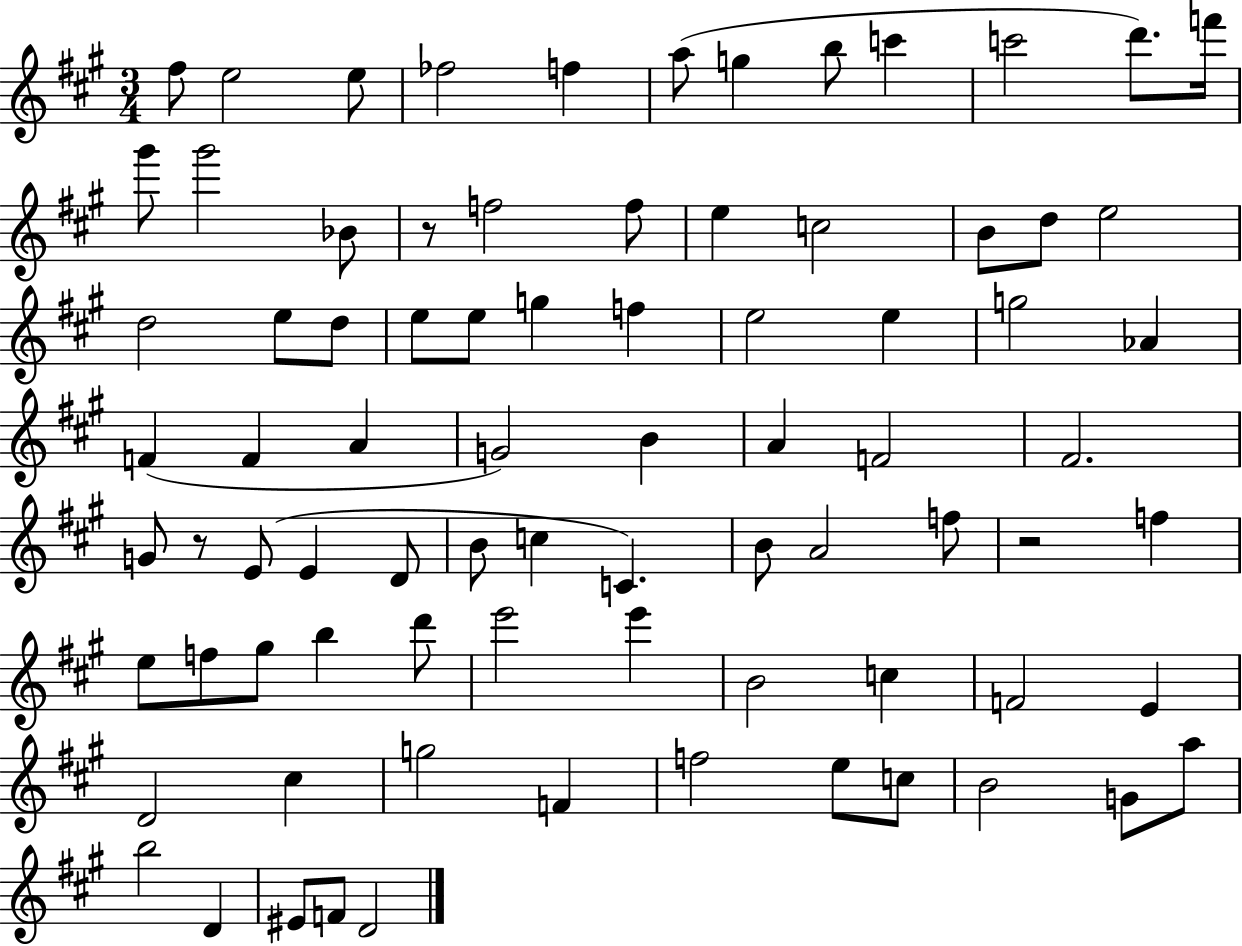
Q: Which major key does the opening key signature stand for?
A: A major